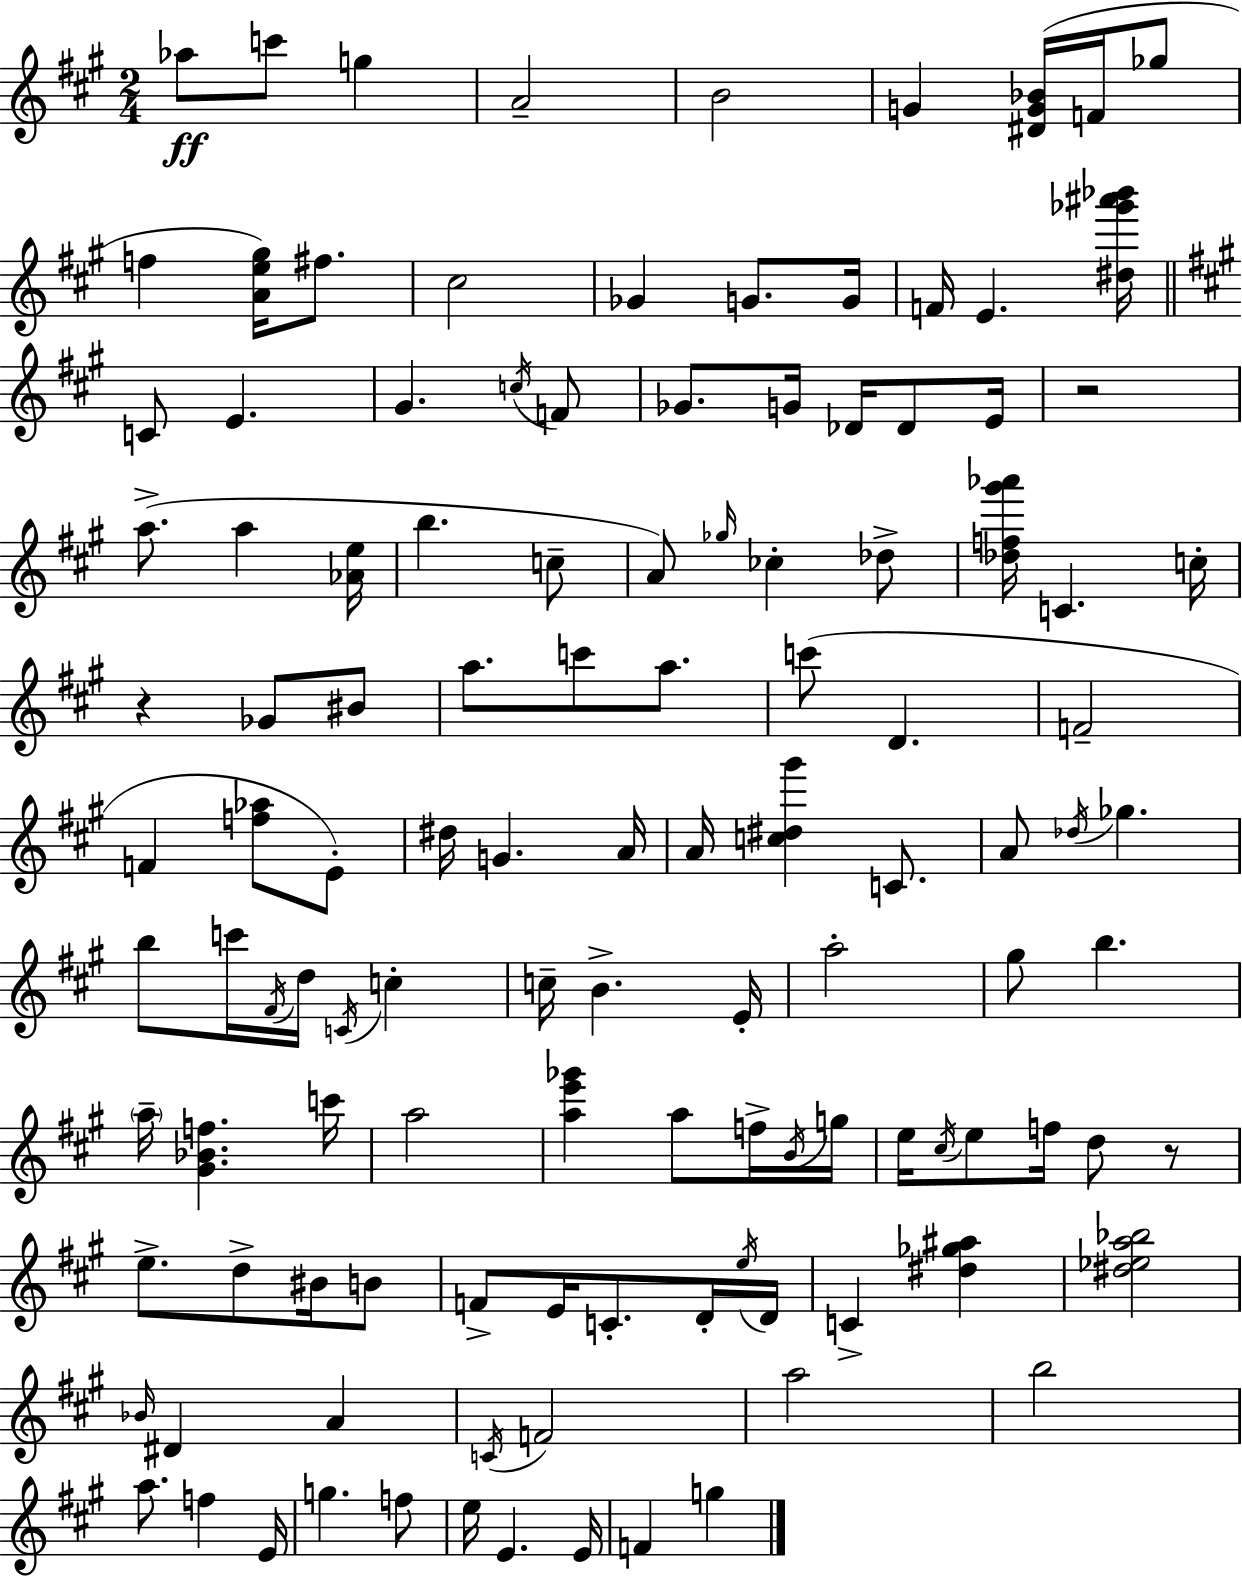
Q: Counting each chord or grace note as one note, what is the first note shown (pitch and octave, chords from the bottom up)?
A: Ab5